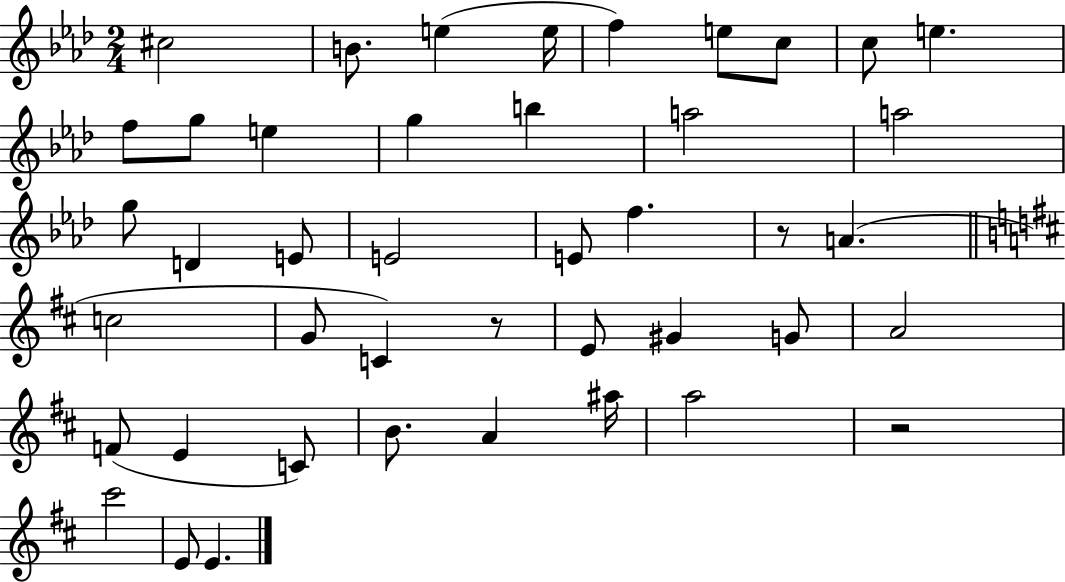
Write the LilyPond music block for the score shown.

{
  \clef treble
  \numericTimeSignature
  \time 2/4
  \key aes \major
  cis''2 | b'8. e''4( e''16 | f''4) e''8 c''8 | c''8 e''4. | \break f''8 g''8 e''4 | g''4 b''4 | a''2 | a''2 | \break g''8 d'4 e'8 | e'2 | e'8 f''4. | r8 a'4.( | \break \bar "||" \break \key b \minor c''2 | g'8 c'4) r8 | e'8 gis'4 g'8 | a'2 | \break f'8( e'4 c'8) | b'8. a'4 ais''16 | a''2 | r2 | \break cis'''2 | e'8 e'4. | \bar "|."
}